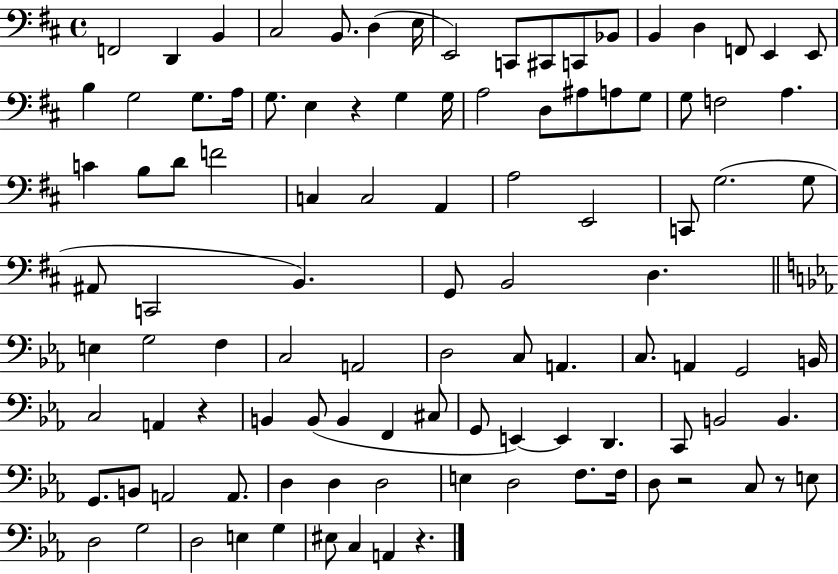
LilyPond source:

{
  \clef bass
  \time 4/4
  \defaultTimeSignature
  \key d \major
  f,2 d,4 b,4 | cis2 b,8. d4( e16 | e,2) c,8 cis,8 c,8 bes,8 | b,4 d4 f,8 e,4 e,8 | \break b4 g2 g8. a16 | g8. e4 r4 g4 g16 | a2 d8 ais8 a8 g8 | g8 f2 a4. | \break c'4 b8 d'8 f'2 | c4 c2 a,4 | a2 e,2 | c,8 g2.( g8 | \break ais,8 c,2 b,4.) | g,8 b,2 d4. | \bar "||" \break \key ees \major e4 g2 f4 | c2 a,2 | d2 c8 a,4. | c8. a,4 g,2 b,16 | \break c2 a,4 r4 | b,4 b,8( b,4 f,4 cis8 | g,8 e,4~) e,4 d,4. | c,8 b,2 b,4. | \break g,8. b,8 a,2 a,8. | d4 d4 d2 | e4 d2 f8. f16 | d8 r2 c8 r8 e8 | \break d2 g2 | d2 e4 g4 | eis8 c4 a,4 r4. | \bar "|."
}